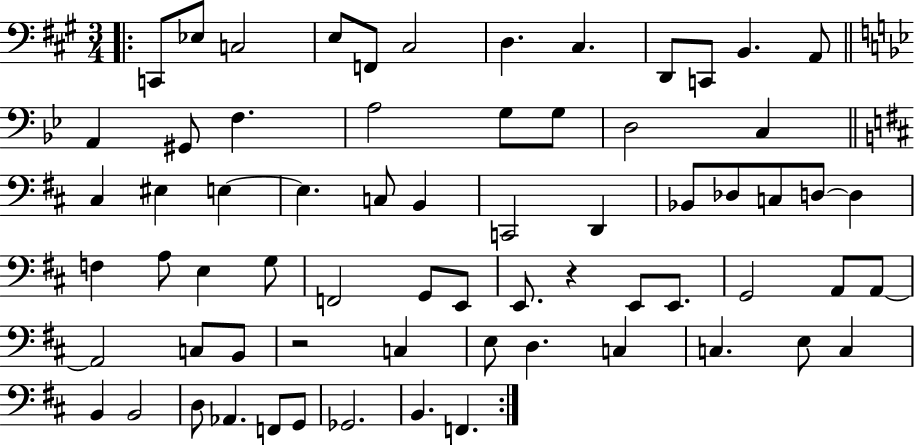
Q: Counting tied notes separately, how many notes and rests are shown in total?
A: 67